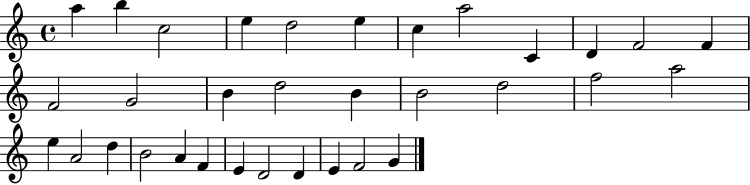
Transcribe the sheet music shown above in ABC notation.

X:1
T:
M:C
L:1/8
K:C
a2 b2 c4 | e2 d4 e2 | c2 a4 C2 | D2 F4 F2 |
F4 G4 | B2 d4 B2 | B4 d4 | f4 a4 |
e2 A4 d2 | B4 A2 F2 | E2 D4 D2 | E2 F4 G2 |]